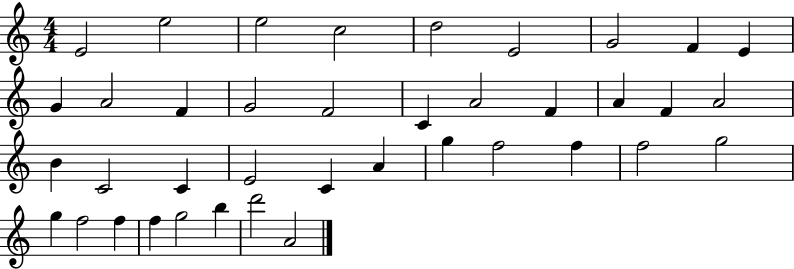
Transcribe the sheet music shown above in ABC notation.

X:1
T:
M:4/4
L:1/8
K:C
E4 e4 | e4 c4 | d4 E4 | G4 F2 E2 |
G2 A4 F2 | G4 F4 | C2 A4 F2 | A2 F2 A4 |
B2 C4 C2 | E4 C2 A2 | g2 f4 f2 | f4 g4 |
g2 f4 f2 | f2 g4 b2 | d'4 A4 |]